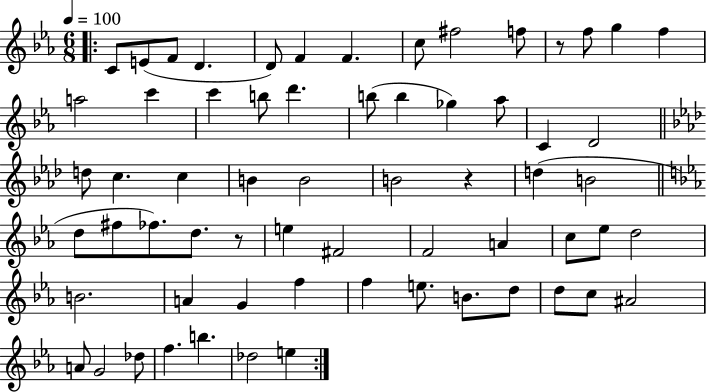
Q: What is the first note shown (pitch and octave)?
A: C4